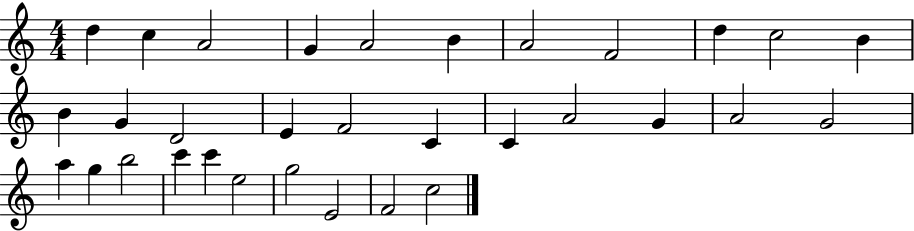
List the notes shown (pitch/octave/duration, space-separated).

D5/q C5/q A4/h G4/q A4/h B4/q A4/h F4/h D5/q C5/h B4/q B4/q G4/q D4/h E4/q F4/h C4/q C4/q A4/h G4/q A4/h G4/h A5/q G5/q B5/h C6/q C6/q E5/h G5/h E4/h F4/h C5/h